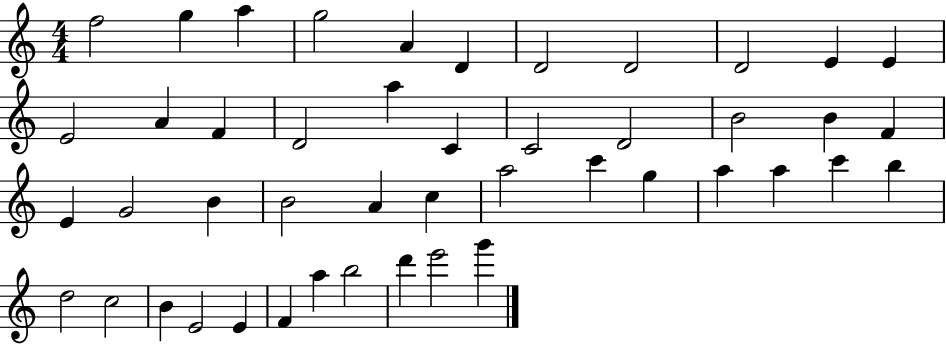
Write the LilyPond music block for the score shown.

{
  \clef treble
  \numericTimeSignature
  \time 4/4
  \key c \major
  f''2 g''4 a''4 | g''2 a'4 d'4 | d'2 d'2 | d'2 e'4 e'4 | \break e'2 a'4 f'4 | d'2 a''4 c'4 | c'2 d'2 | b'2 b'4 f'4 | \break e'4 g'2 b'4 | b'2 a'4 c''4 | a''2 c'''4 g''4 | a''4 a''4 c'''4 b''4 | \break d''2 c''2 | b'4 e'2 e'4 | f'4 a''4 b''2 | d'''4 e'''2 g'''4 | \break \bar "|."
}